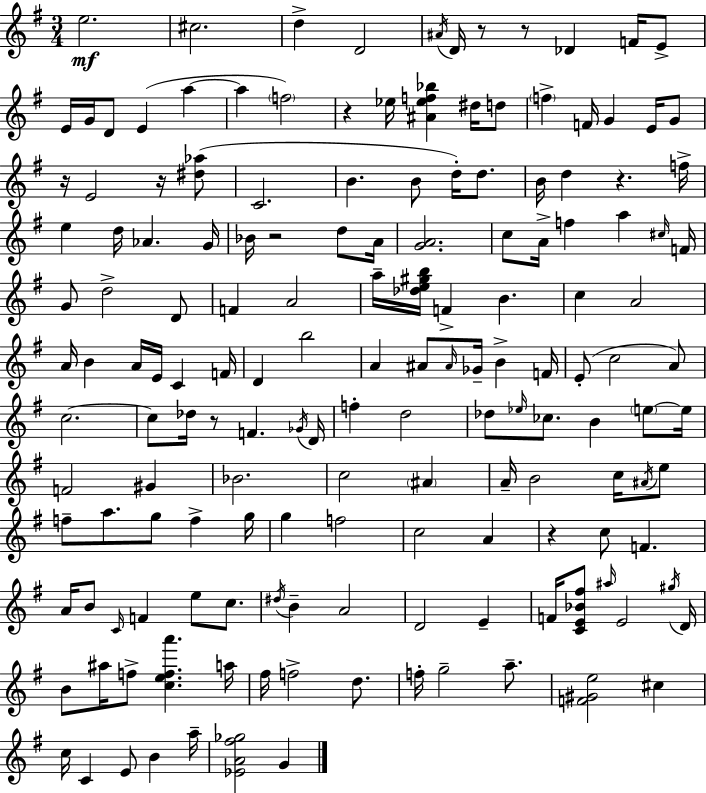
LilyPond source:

{
  \clef treble
  \numericTimeSignature
  \time 3/4
  \key e \minor
  e''2.\mf | cis''2. | d''4-> d'2 | \acciaccatura { ais'16 } d'16 r8 r8 des'4 f'16 e'8-> | \break e'16 g'16 d'8 e'4( a''4~ | a''4 \parenthesize f''2) | r4 ees''16 <ais' ees'' f'' bes''>4 dis''16 d''8 | \parenthesize f''4-> f'16 g'4 e'16 g'8 | \break r16 e'2 r16 <dis'' aes''>8( | c'2. | b'4. b'8 d''16-.) d''8. | b'16 d''4 r4. f''16-> | \break e''4 d''16 aes'4. g'16 | bes'16 r2 d''8 a'16 | <g' a'>2. | c''8 a'16-> f''4 a''4 \grace { cis''16 } f'16 | \break g'8 d''2-> d'8 | f'4 a'2 | a''16-- <des'' e'' gis'' b''>16 f'4-> b'4. | c''4 a'2 | \break a'16 b'4 a'16 e'16 c'4 f'16 | d'4 b''2 | a'4 ais'8 \grace { ais'16 } ges'16-- b'4-> f'16 | e'8-.( c''2 a'8) | \break c''2.~ | c''8 des''16 r8 f'4. \acciaccatura { ges'16 } d'16 | f''4-. d''2 | des''8 \grace { ees''16 } ces''8. b'4 \parenthesize e''8~ e''16 | \break f'2 gis'4 | bes'2. | c''2 \parenthesize ais'4 | a'16-- b'2 c''16 \acciaccatura { ais'16 } e''8 | \break f''8-- a''8. g''8 f''4-> g''16 | g''4 f''2 | c''2 a'4 | r4 c''8 f'4. | \break a'16 b'8 \grace { c'16 } f'4 e''8 c''8. | \acciaccatura { dis''16 } b'4-- a'2 | d'2 e'4-- | f'16 <c' e' bes' fis''>8 \grace { ais''16 } e'2 \acciaccatura { gis''16 } d'16 | \break b'8 ais''16 f''8-> <c'' e'' f'' a'''>4. a''16 | fis''16 f''2-> d''8. | f''16-. g''2-- a''8.-- | <f' gis' e''>2 cis''4 | \break c''16 c'4 e'8 b'4 a''16-- | <ees' a' fis'' ges''>2 g'4 | \bar "|."
}